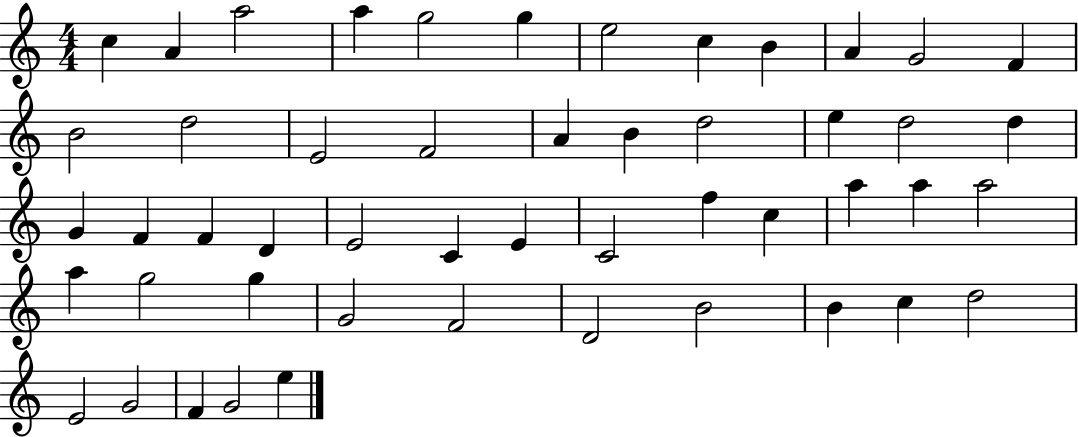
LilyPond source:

{
  \clef treble
  \numericTimeSignature
  \time 4/4
  \key c \major
  c''4 a'4 a''2 | a''4 g''2 g''4 | e''2 c''4 b'4 | a'4 g'2 f'4 | \break b'2 d''2 | e'2 f'2 | a'4 b'4 d''2 | e''4 d''2 d''4 | \break g'4 f'4 f'4 d'4 | e'2 c'4 e'4 | c'2 f''4 c''4 | a''4 a''4 a''2 | \break a''4 g''2 g''4 | g'2 f'2 | d'2 b'2 | b'4 c''4 d''2 | \break e'2 g'2 | f'4 g'2 e''4 | \bar "|."
}